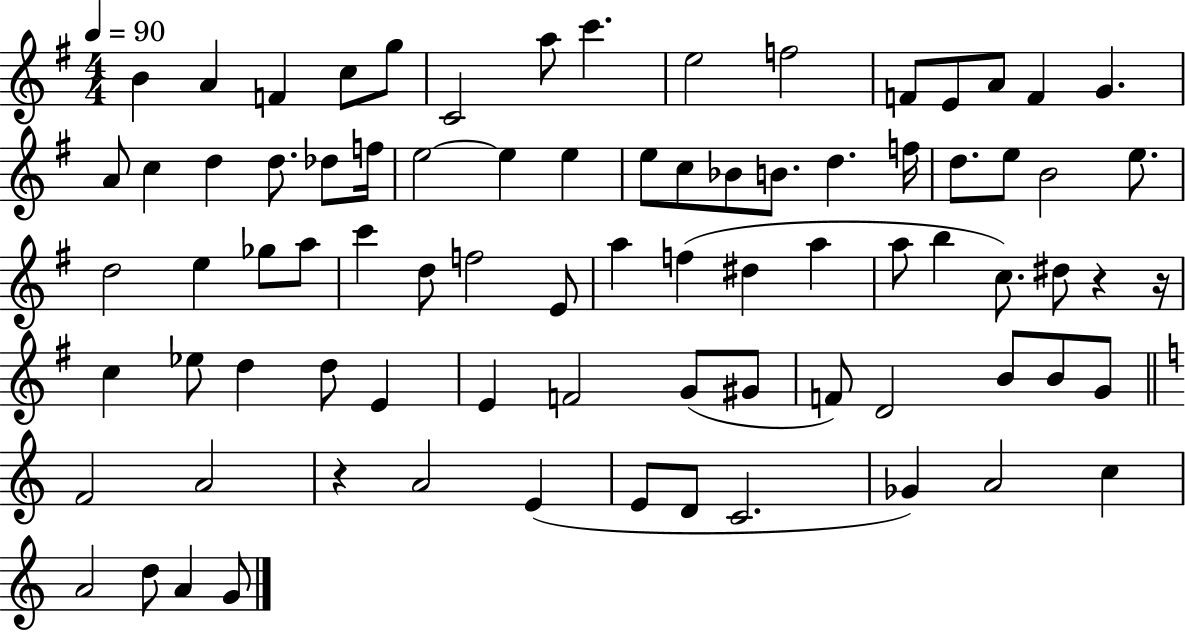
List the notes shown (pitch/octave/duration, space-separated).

B4/q A4/q F4/q C5/e G5/e C4/h A5/e C6/q. E5/h F5/h F4/e E4/e A4/e F4/q G4/q. A4/e C5/q D5/q D5/e. Db5/e F5/s E5/h E5/q E5/q E5/e C5/e Bb4/e B4/e. D5/q. F5/s D5/e. E5/e B4/h E5/e. D5/h E5/q Gb5/e A5/e C6/q D5/e F5/h E4/e A5/q F5/q D#5/q A5/q A5/e B5/q C5/e. D#5/e R/q R/s C5/q Eb5/e D5/q D5/e E4/q E4/q F4/h G4/e G#4/e F4/e D4/h B4/e B4/e G4/e F4/h A4/h R/q A4/h E4/q E4/e D4/e C4/h. Gb4/q A4/h C5/q A4/h D5/e A4/q G4/e